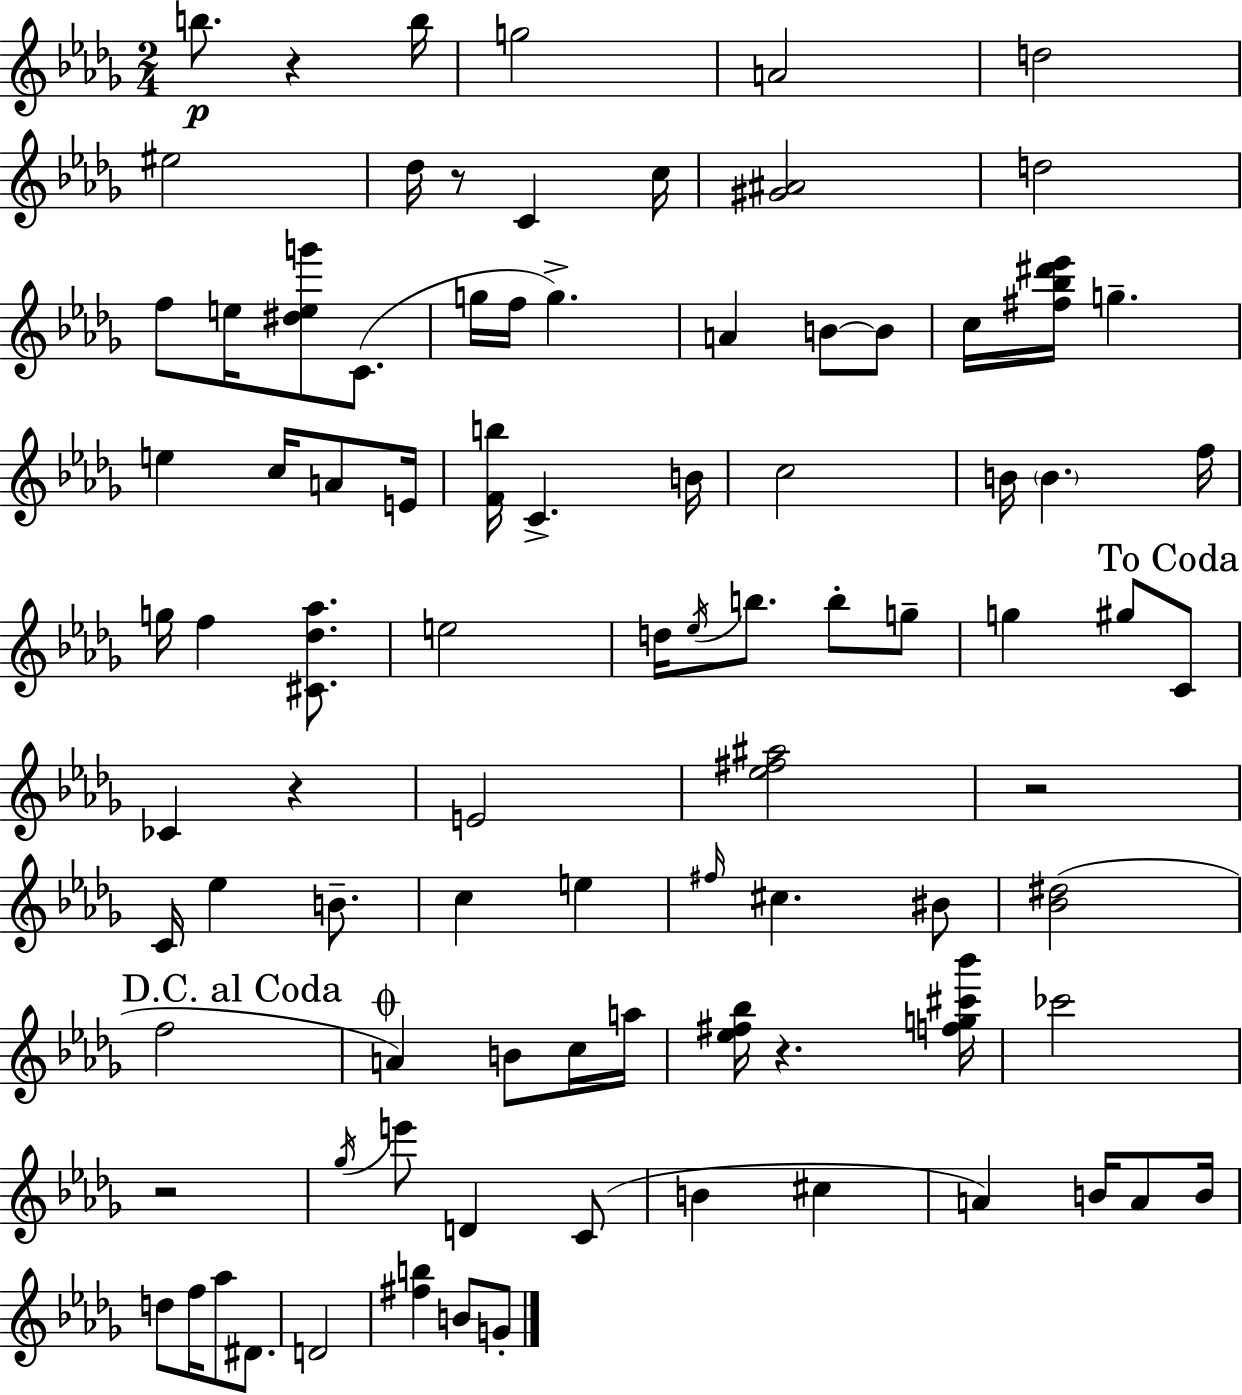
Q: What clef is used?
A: treble